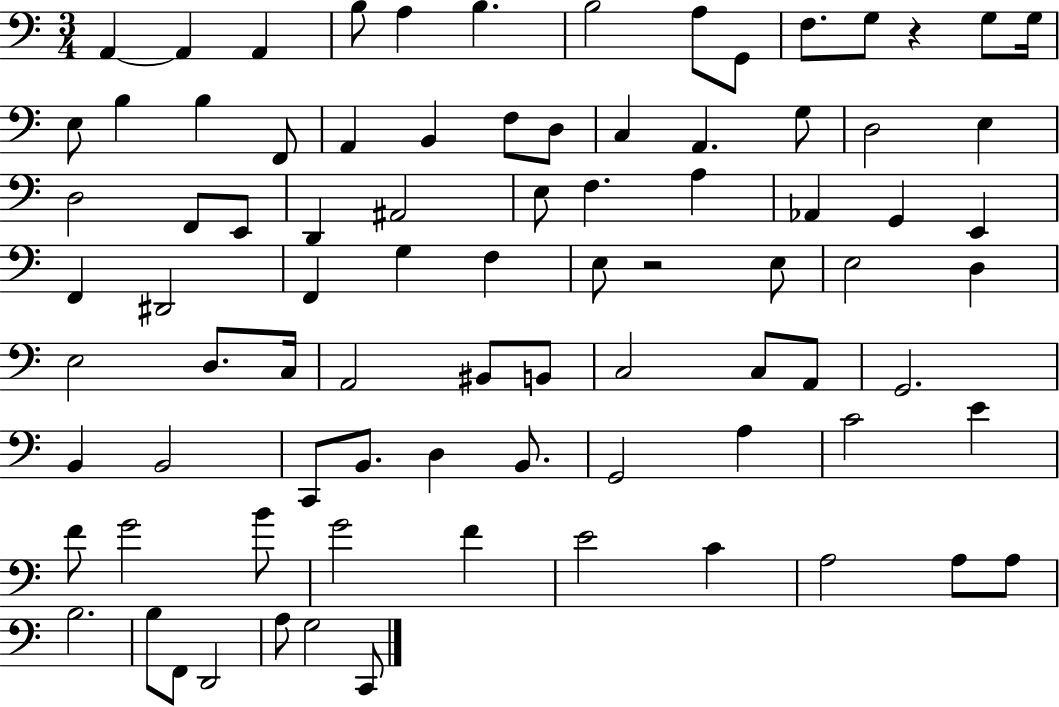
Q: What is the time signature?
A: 3/4